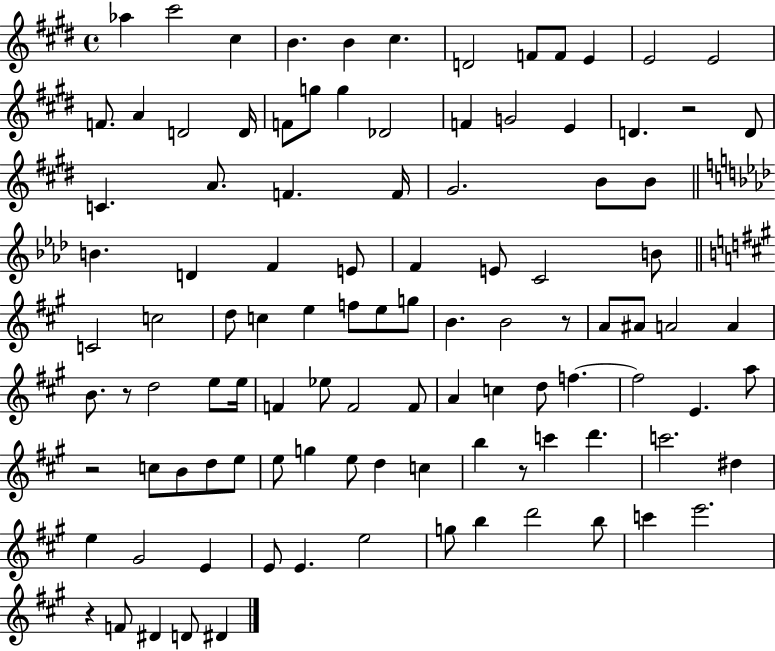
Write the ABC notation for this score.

X:1
T:
M:C
L:1/8
K:E
_a2 c'4 c2 | B3 B2 c3 | =D4 =F =F E2 | E4 E4 |
=F3/2 A2 =D4 =D/2 | =F =g =g2 _D4 | =F2 =G4 E2 | =D3 z4 =D |
=C3 A3/2 =F3 =F/2 | G6 B B ||
K:Ab
=B3 =D2 F2 =E | F2 =E C4 =B ||
K:A
=C4 =c4 | d =c2 e2 =f e =g | B3 B4 z | A ^A =A4 =A2 |
B3/2 z d4 e e/2 | =F2 _e =F4 =F | A2 =c2 d =f3- | =f4 E3 a |
z4 =c B d e | e =g2 e d2 =c2 | b2 z =c'2 d'3 | =c'6 ^d2 |
e2 G4 E2 | E E3 e4 | =g b2 d'4 b | =c'2 e'6 |
z2 =F ^D2 =D ^D2 |]